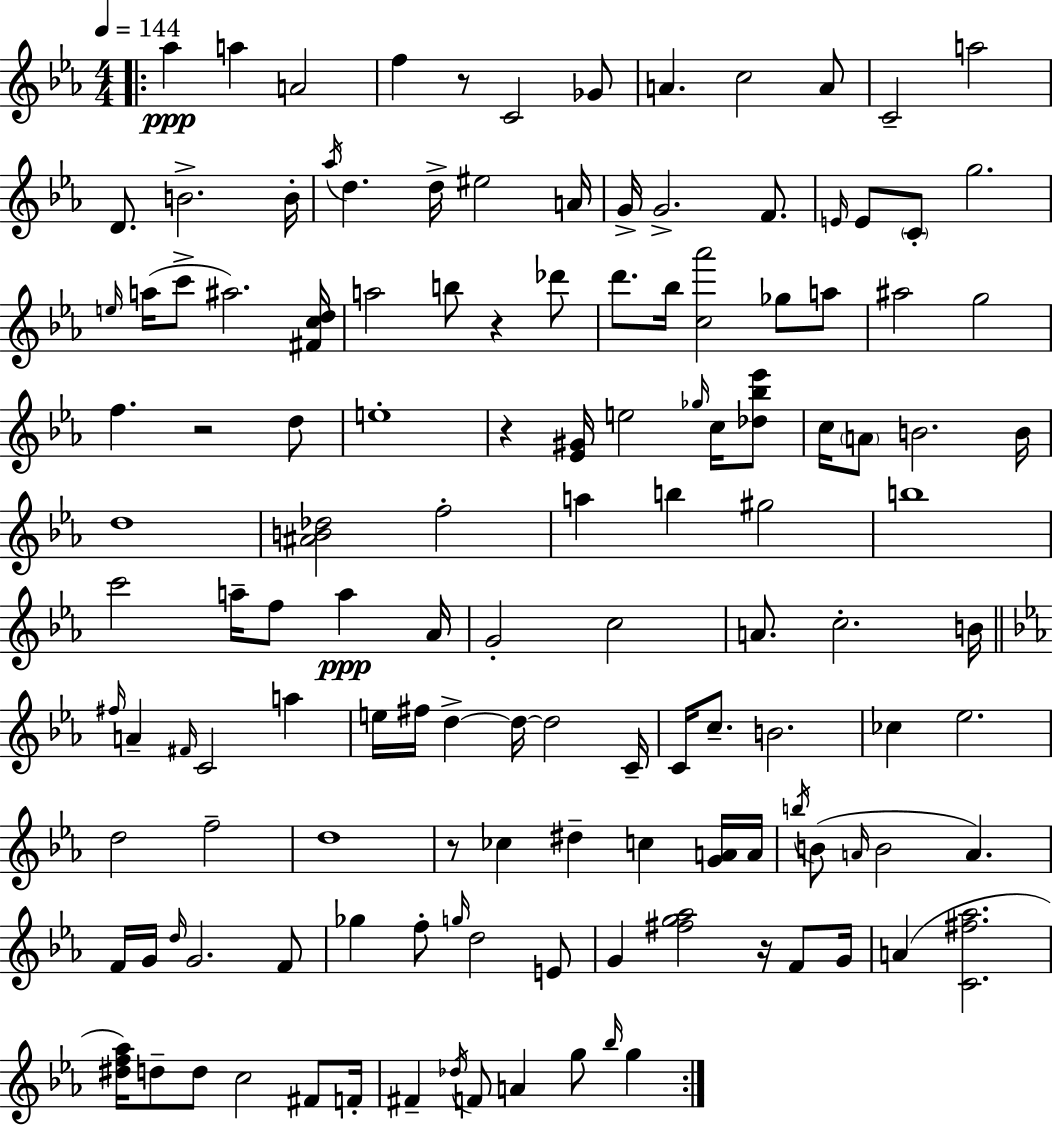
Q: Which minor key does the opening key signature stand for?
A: C minor